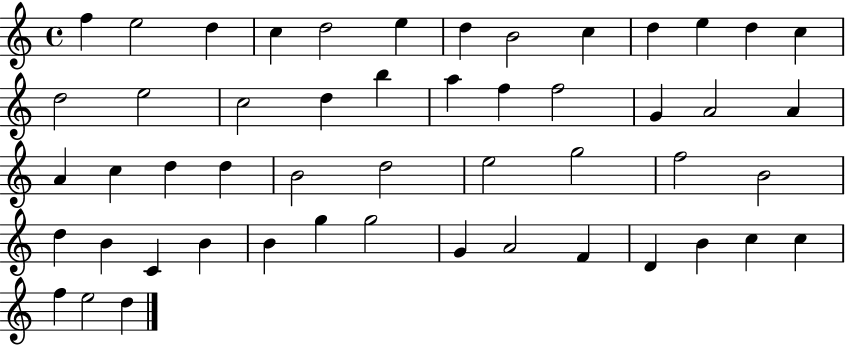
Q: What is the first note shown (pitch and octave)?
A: F5